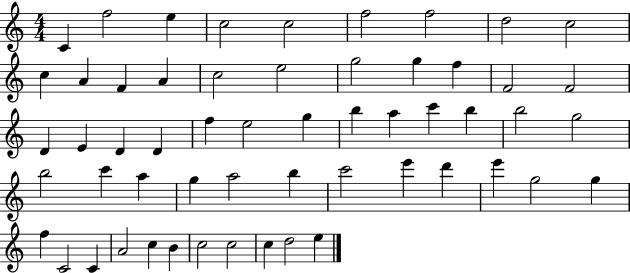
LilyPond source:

{
  \clef treble
  \numericTimeSignature
  \time 4/4
  \key c \major
  c'4 f''2 e''4 | c''2 c''2 | f''2 f''2 | d''2 c''2 | \break c''4 a'4 f'4 a'4 | c''2 e''2 | g''2 g''4 f''4 | f'2 f'2 | \break d'4 e'4 d'4 d'4 | f''4 e''2 g''4 | b''4 a''4 c'''4 b''4 | b''2 g''2 | \break b''2 c'''4 a''4 | g''4 a''2 b''4 | c'''2 e'''4 d'''4 | e'''4 g''2 g''4 | \break f''4 c'2 c'4 | a'2 c''4 b'4 | c''2 c''2 | c''4 d''2 e''4 | \break \bar "|."
}